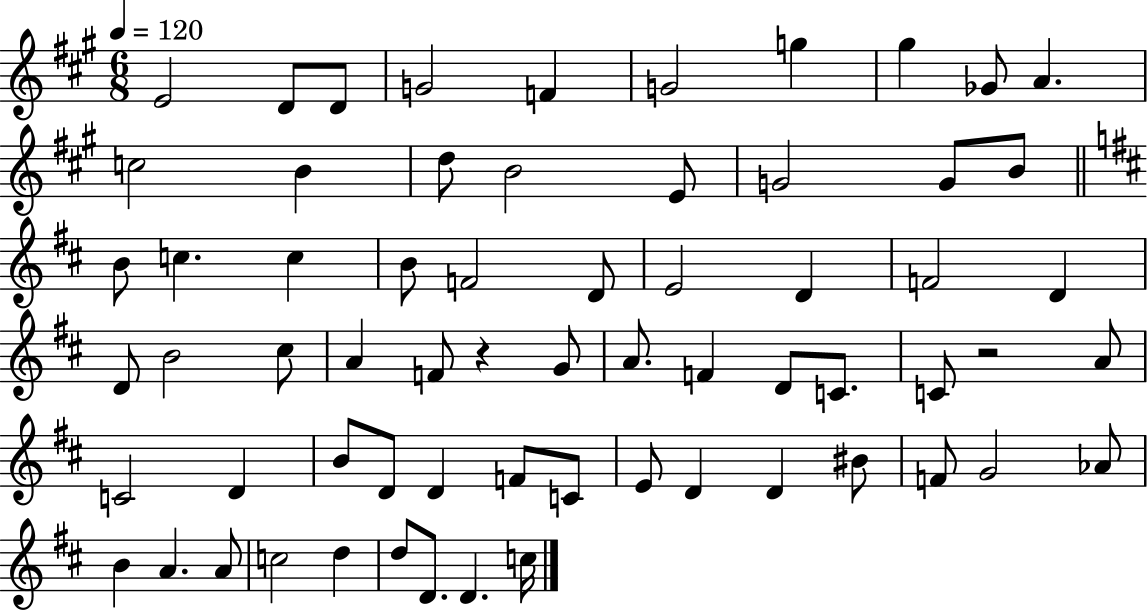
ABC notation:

X:1
T:
M:6/8
L:1/8
Q:1/4=120
K:A
E4 D D | =G4 =F2 | =G4 =g2 | g2 _G A3 |
=c4 B2 | d B4 E | =G4 =G B ||
K:D
B =c3 =c2 | B =F4 D | E4 D2 | =F4 D2 |
D B4 c | A2 =F z2 G | A3/2 =F2 D =C3/2 | =C z4 A |
=C4 D2 | B D D2 =F =C | E D2 D2 ^B | =F G4 _A |
B2 A3 A | =c4 d2 | d D3/2 D3 =c/2 |]